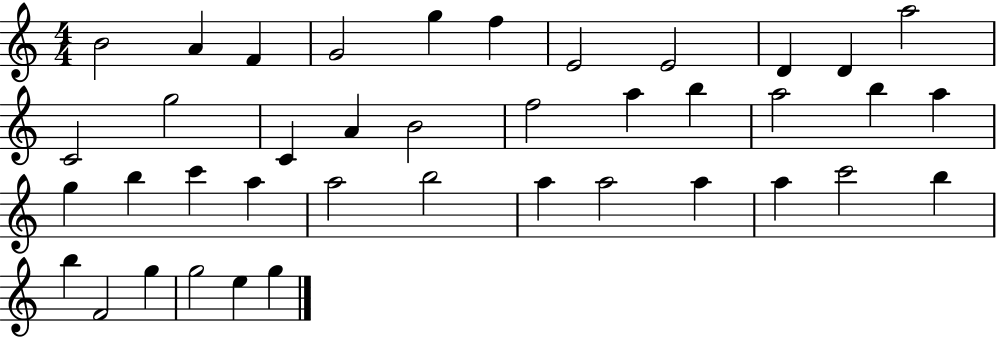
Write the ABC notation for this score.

X:1
T:
M:4/4
L:1/8
K:C
B4 A2 F2 | G4 g2 f2 | E4 E4 | D2 D2 a4 |
C4 g4 | C2 A2 B4 | f4 a2 b2 | a4 b2 a2 |
g2 b2 c'2 a2 | a4 b4 | a2 a4 a2 | a2 c'4 b2 |
b2 F4 g2 | g4 e2 g2 |]